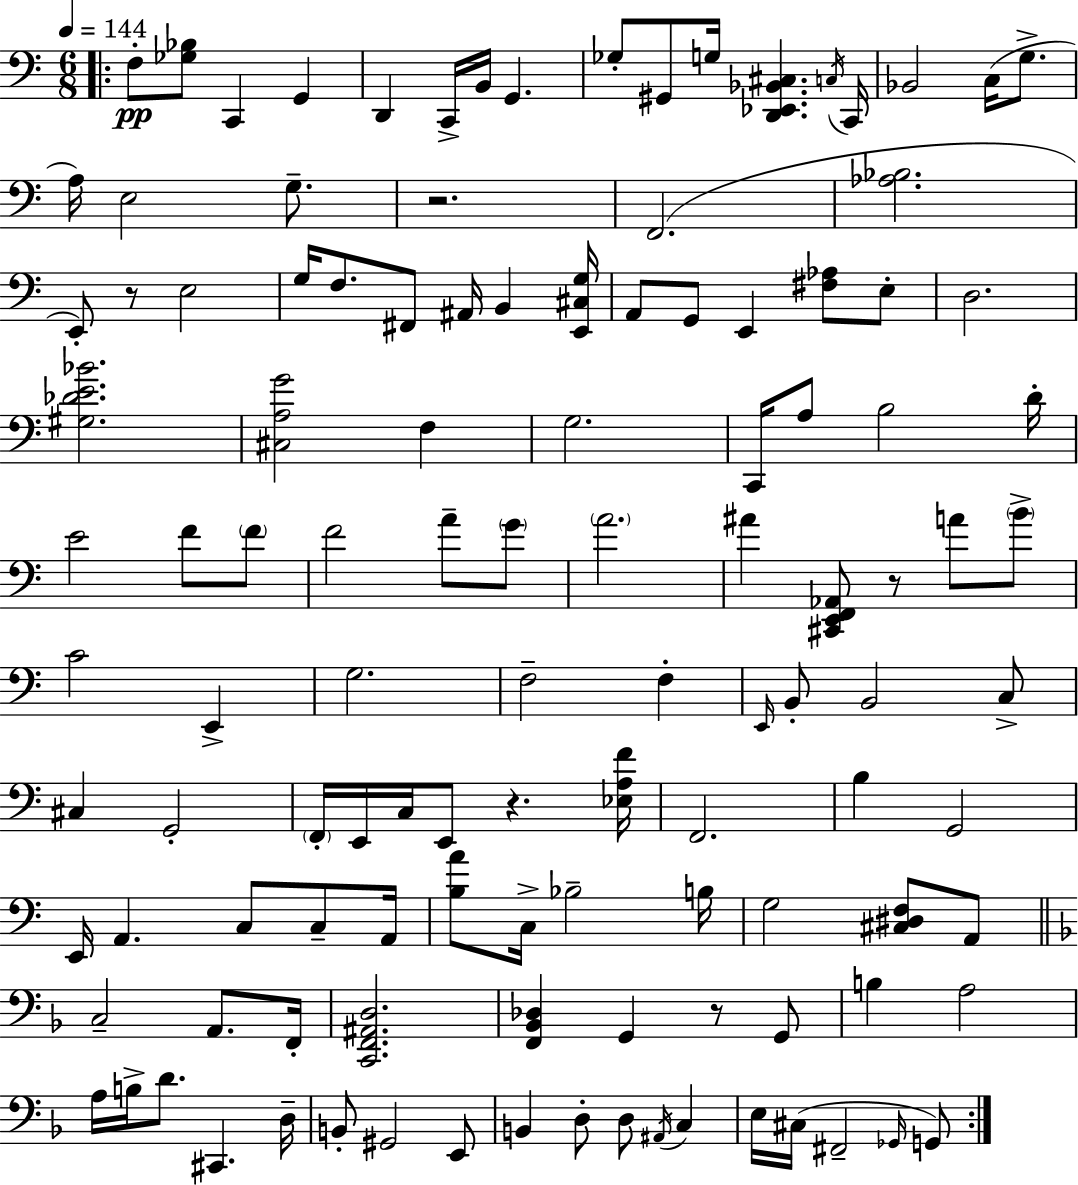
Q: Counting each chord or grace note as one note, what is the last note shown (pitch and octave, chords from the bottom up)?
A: G2